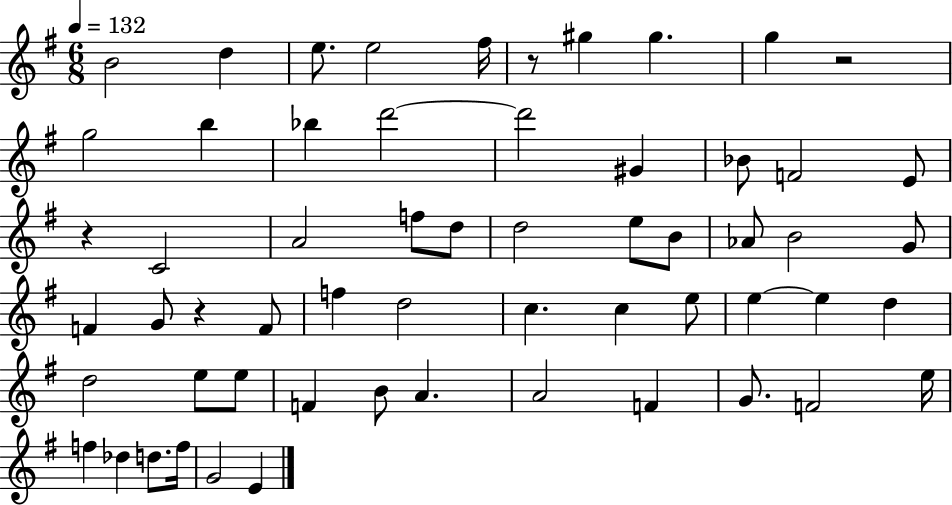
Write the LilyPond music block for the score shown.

{
  \clef treble
  \numericTimeSignature
  \time 6/8
  \key g \major
  \tempo 4 = 132
  b'2 d''4 | e''8. e''2 fis''16 | r8 gis''4 gis''4. | g''4 r2 | \break g''2 b''4 | bes''4 d'''2~ | d'''2 gis'4 | bes'8 f'2 e'8 | \break r4 c'2 | a'2 f''8 d''8 | d''2 e''8 b'8 | aes'8 b'2 g'8 | \break f'4 g'8 r4 f'8 | f''4 d''2 | c''4. c''4 e''8 | e''4~ e''4 d''4 | \break d''2 e''8 e''8 | f'4 b'8 a'4. | a'2 f'4 | g'8. f'2 e''16 | \break f''4 des''4 d''8. f''16 | g'2 e'4 | \bar "|."
}